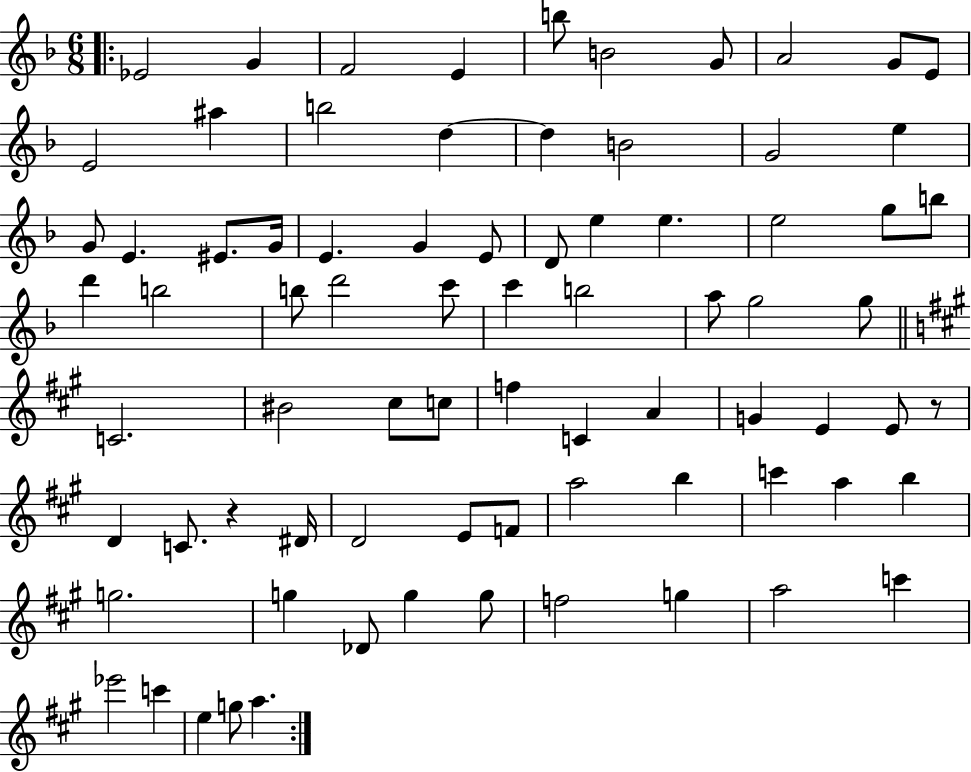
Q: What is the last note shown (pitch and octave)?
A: A5